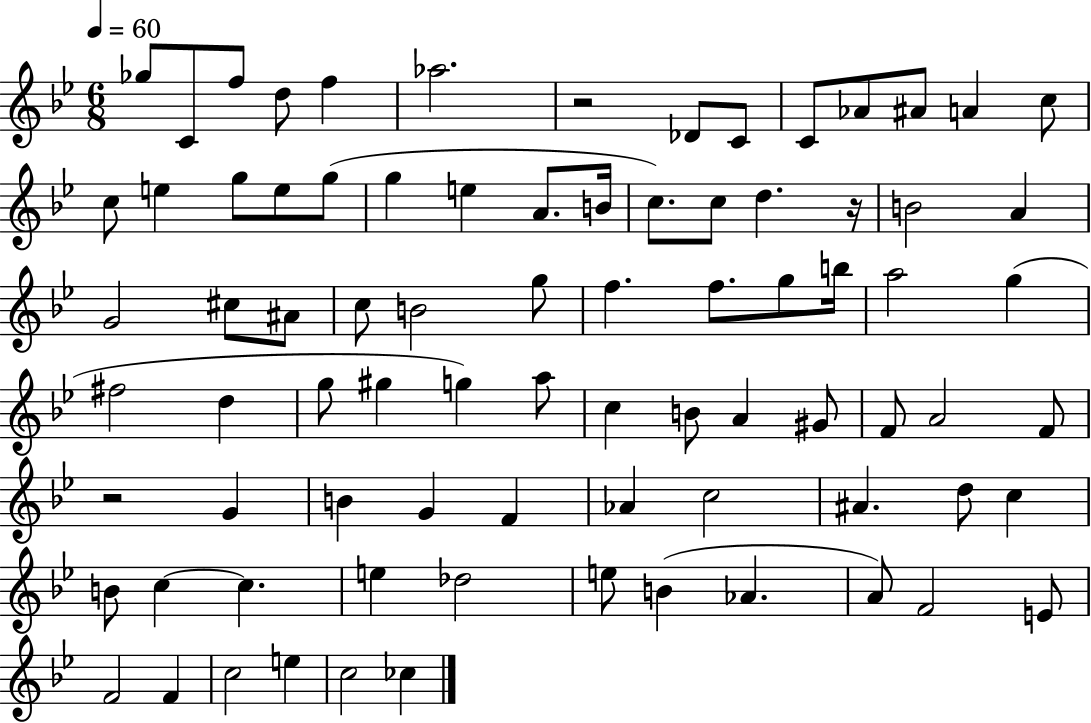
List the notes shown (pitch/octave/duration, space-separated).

Gb5/e C4/e F5/e D5/e F5/q Ab5/h. R/h Db4/e C4/e C4/e Ab4/e A#4/e A4/q C5/e C5/e E5/q G5/e E5/e G5/e G5/q E5/q A4/e. B4/s C5/e. C5/e D5/q. R/s B4/h A4/q G4/h C#5/e A#4/e C5/e B4/h G5/e F5/q. F5/e. G5/e B5/s A5/h G5/q F#5/h D5/q G5/e G#5/q G5/q A5/e C5/q B4/e A4/q G#4/e F4/e A4/h F4/e R/h G4/q B4/q G4/q F4/q Ab4/q C5/h A#4/q. D5/e C5/q B4/e C5/q C5/q. E5/q Db5/h E5/e B4/q Ab4/q. A4/e F4/h E4/e F4/h F4/q C5/h E5/q C5/h Cb5/q